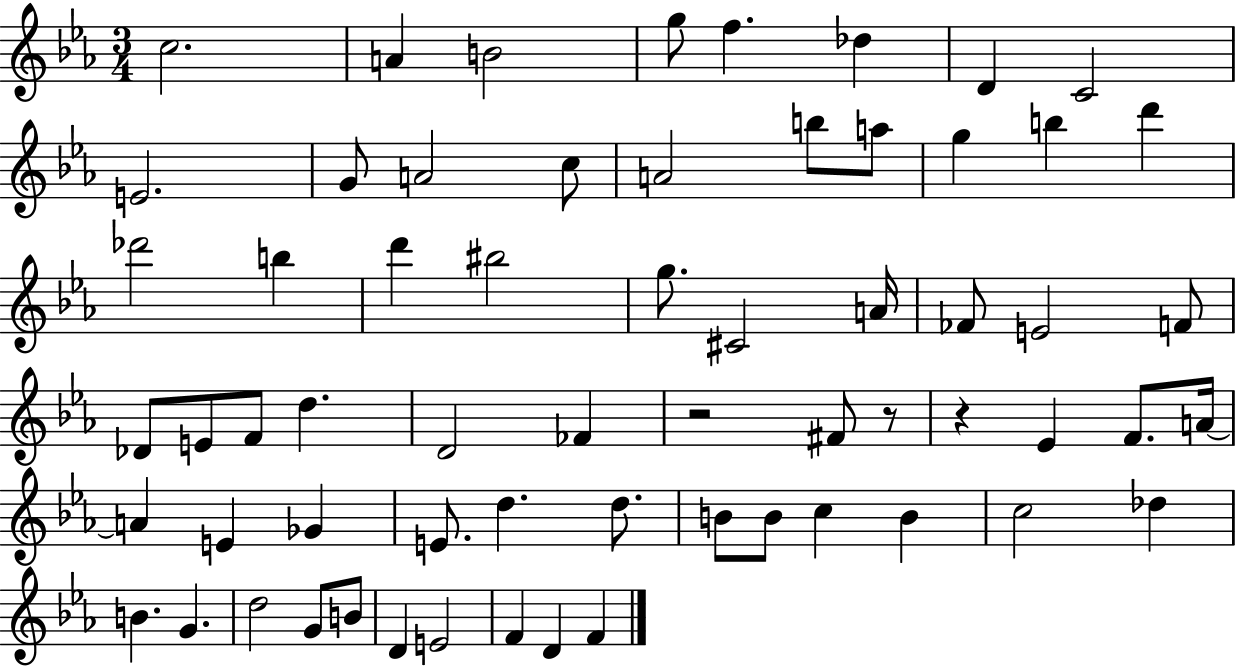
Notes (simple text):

C5/h. A4/q B4/h G5/e F5/q. Db5/q D4/q C4/h E4/h. G4/e A4/h C5/e A4/h B5/e A5/e G5/q B5/q D6/q Db6/h B5/q D6/q B#5/h G5/e. C#4/h A4/s Fb4/e E4/h F4/e Db4/e E4/e F4/e D5/q. D4/h Fb4/q R/h F#4/e R/e R/q Eb4/q F4/e. A4/s A4/q E4/q Gb4/q E4/e. D5/q. D5/e. B4/e B4/e C5/q B4/q C5/h Db5/q B4/q. G4/q. D5/h G4/e B4/e D4/q E4/h F4/q D4/q F4/q